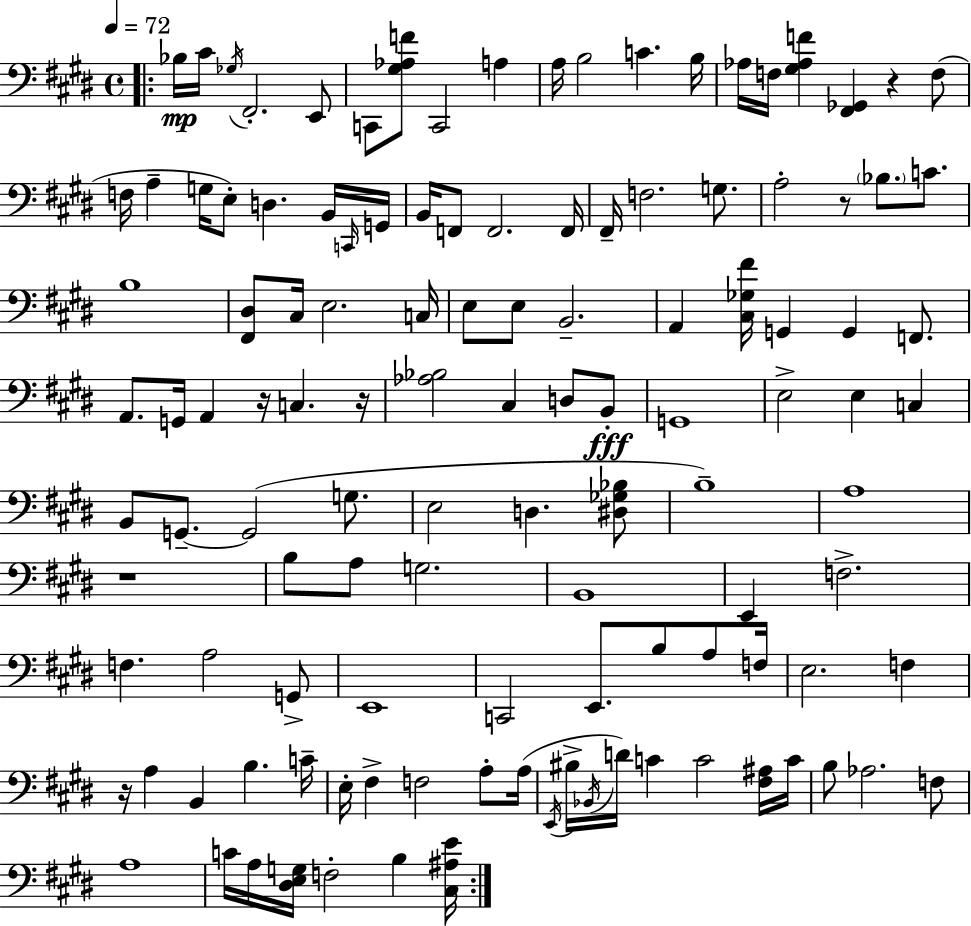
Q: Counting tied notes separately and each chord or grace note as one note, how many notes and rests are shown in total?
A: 120